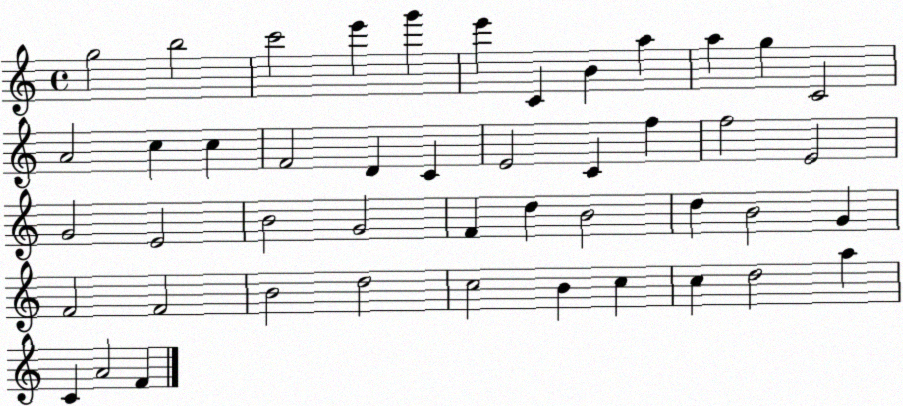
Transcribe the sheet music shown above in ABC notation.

X:1
T:
M:C
L:1/8
K:C
g4 b4 | c'4 e'2 g'2 | e'2 C2 B2 a2 | a2 g2 C4 |
A4 c2 c2 | F4 D2 C2 | E4 C2 f2 | f4 E4 |
G4 E4 | B4 G4 | F2 d2 B4 | d2 B4 G2 |
F4 F4 | B4 d4 | c4 B2 c2 | c2 d4 a2 |
C2 A4 F2 |]